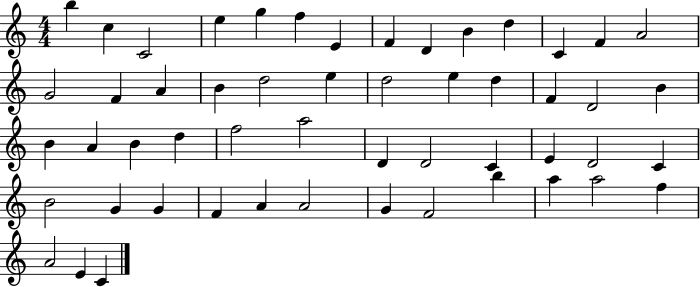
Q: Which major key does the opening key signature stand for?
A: C major